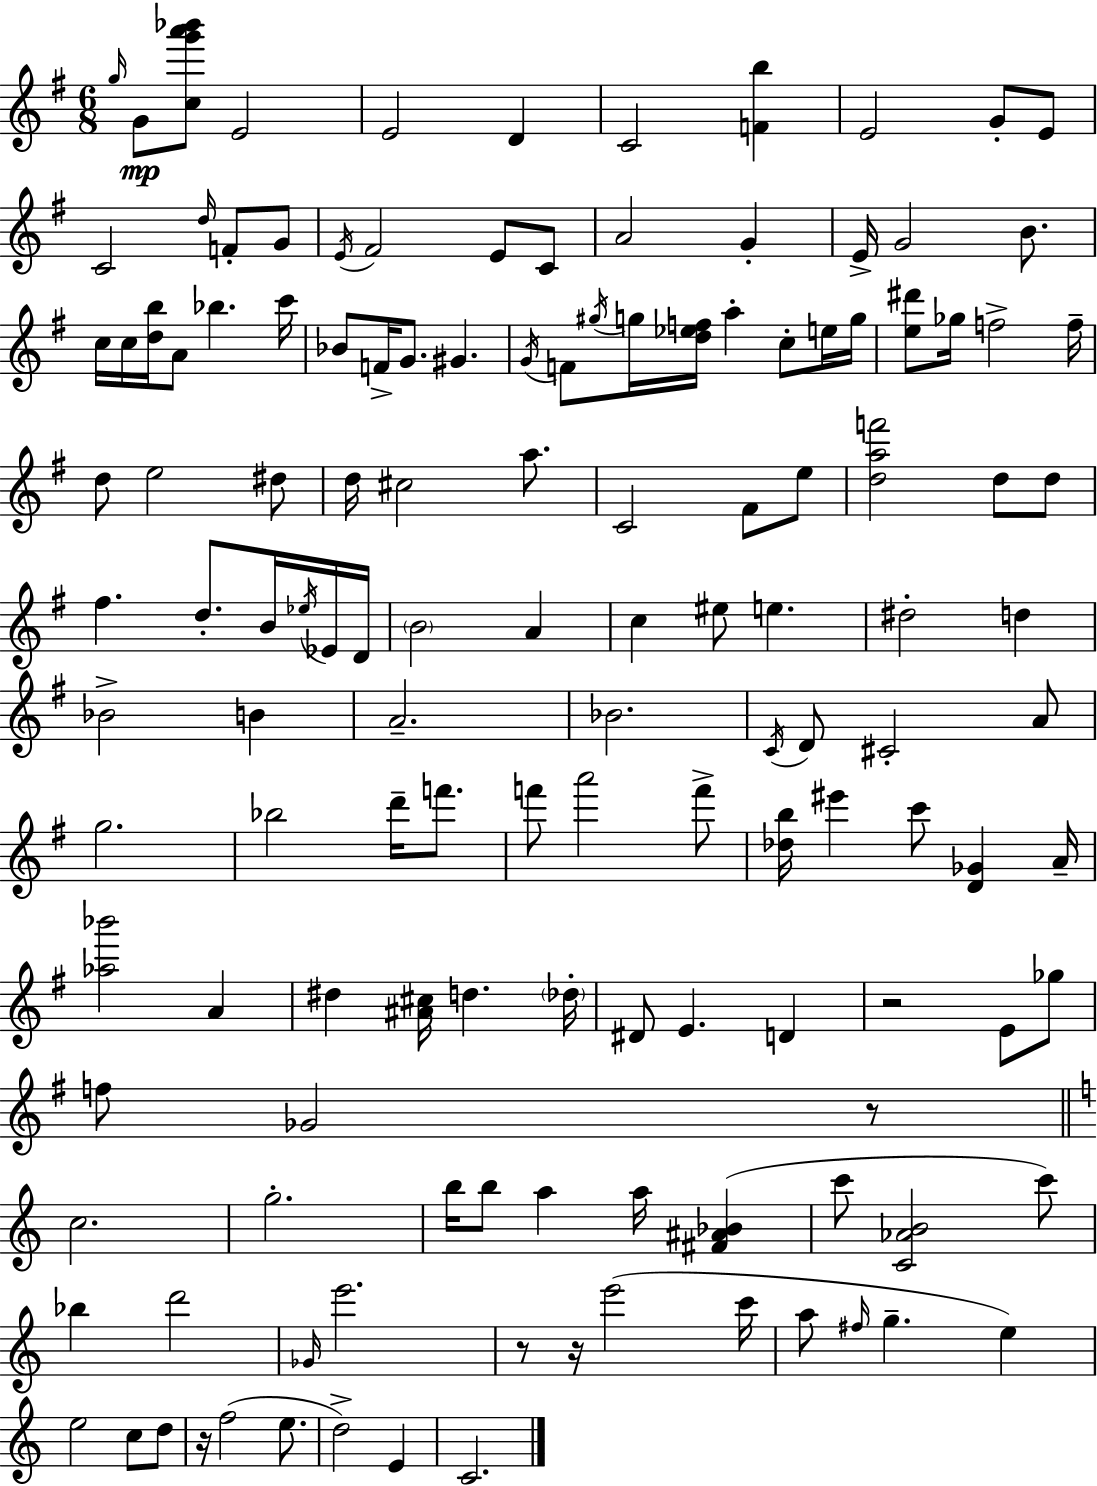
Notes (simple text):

{G5/s} G4/e [C5,G6,A6,Bb6]/e E4/h E4/h D4/q C4/h [F4,B5]/q E4/h G4/e E4/e C4/h {D5/s} F4/e G4/e {E4/s} F#4/h E4/e C4/e A4/h G4/q E4/s G4/h B4/e. C5/s C5/s [D5,B5]/s A4/e Bb5/q. C6/s Bb4/e F4/s G4/e. G#4/q. {G4/s} F4/e {G#5/s} G5/s [D5,Eb5,F5]/s A5/q C5/e E5/s G5/s [E5,D#6]/e Gb5/s F5/h F5/s D5/e E5/h D#5/e D5/s C#5/h A5/e. C4/h F#4/e E5/e [D5,A5,F6]/h D5/e D5/e F#5/q. D5/e. B4/s {Eb5/s} Eb4/s D4/s B4/h A4/q C5/q E#5/e E5/q. D#5/h D5/q Bb4/h B4/q A4/h. Bb4/h. {C4/s} D4/e C#4/h A4/e G5/h. Bb5/h D6/s F6/e. F6/e A6/h F6/e [Db5,B5]/s E#6/q C6/e [D4,Gb4]/q A4/s [Ab5,Bb6]/h A4/q D#5/q [A#4,C#5]/s D5/q. Db5/s D#4/e E4/q. D4/q R/h E4/e Gb5/e F5/e Gb4/h R/e C5/h. G5/h. B5/s B5/e A5/q A5/s [F#4,A#4,Bb4]/q C6/e [C4,Ab4,B4]/h C6/e Bb5/q D6/h {Gb4/s} E6/h. R/e R/s E6/h C6/s A5/e {F#5/s} G5/q. E5/q E5/h C5/e D5/e R/s F5/h E5/e. D5/h E4/q C4/h.